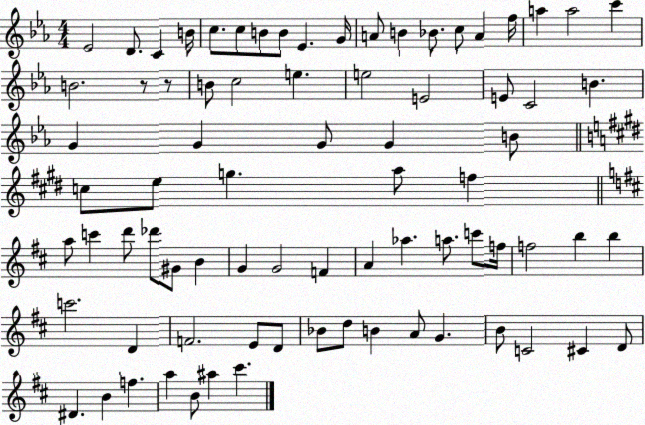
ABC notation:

X:1
T:
M:4/4
L:1/8
K:Eb
E4 D3/2 C2 =B/2 | c3/2 c =B =B E3 G/2 | =A =B2 _B3/2 c =A2 f/2 | =a2 =a4 c'2 |
=B6 z z | =B c4 =e3 | =e4 =E4 | =E C4 =B3 |
G2 G2 G G2 =B ||
K:E
=c e =g3 a =f2 ||
K:D
a =c'2 d' _d' ^G B2 | G2 G4 =F2 | A2 _a3 =a3/2 =c' =f/2 | =f4 b2 b2 |
=c'6 D2 | =F6 E D | _B d =B2 A G3 | B =C4 ^C2 D |
^D3 B2 =f3 | a2 B ^a2 c'3 |]